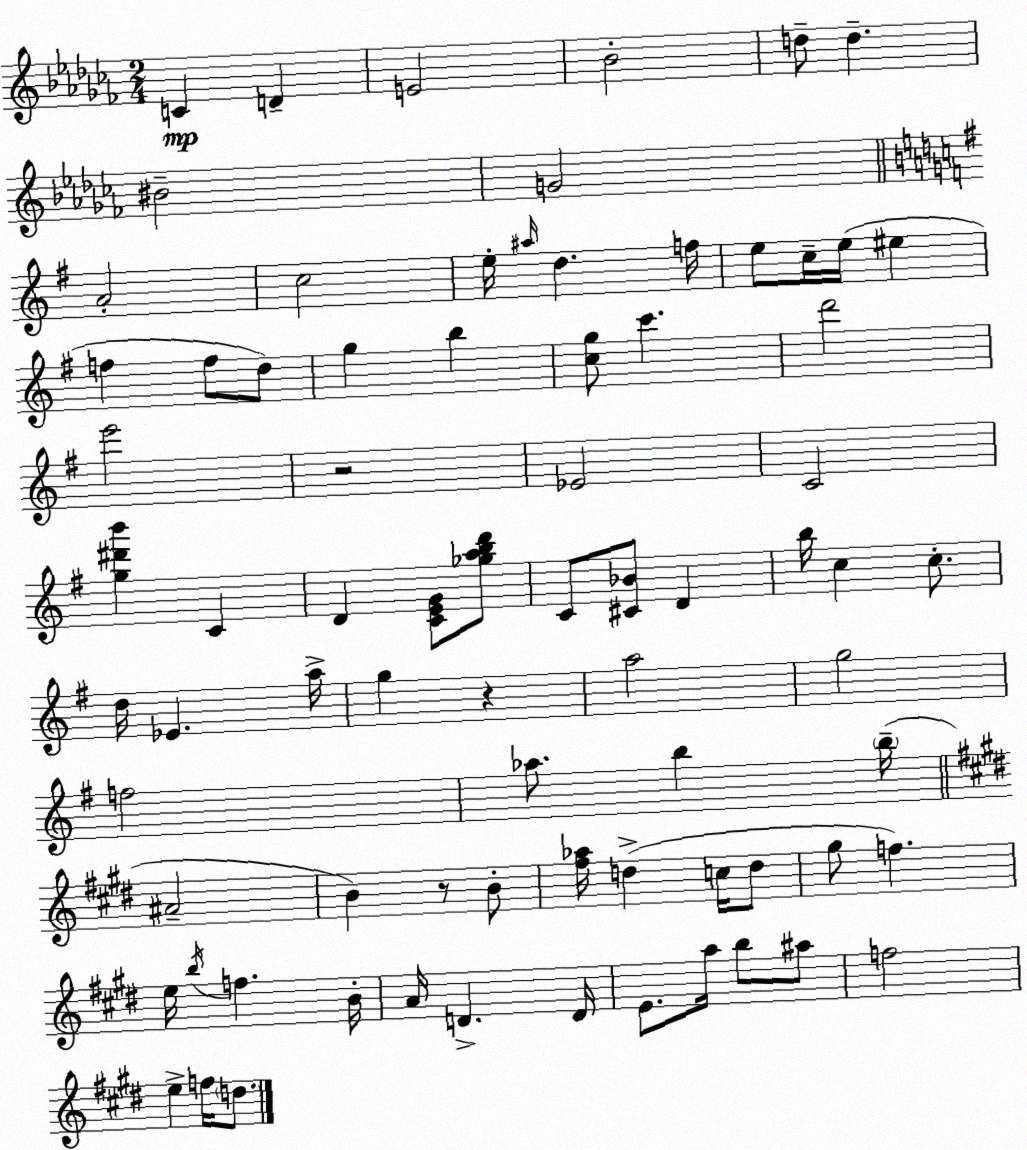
X:1
T:
M:2/4
L:1/8
K:Abm
!mp!=C2 !tenuto!=D2 | =E4 | .B4 | !tenuto!=d !tenuto!=d3 |
!tenuto!^B4 | =G4 ||
K:Em
.A4 | c4 | .e/2 {^a/2} d3 =f/2 | e !tenuto!c/2 (e/2 ^e2 |
=f2 =f d) | g2 b2 | [cg] c'3 | d'4 |
e'4 | z4 | _E4 | C4 |
[g^d'b']2 C2 | D2 [CEG] [_gabd'] | C [^C_B] D2 | b/2 c2 .c3/2 |
d/2 _E3 !accent!a/2 | g2 z2 | a4 | g4 |
=f4 | _a3/2 b2 (!tenuto!b/2 ||
K:E
!tenuto!^A4 | B2) z .B | [f_a]/2 (!accent!=d2 =c/2 =d | g =f3) |
e/2 {/b/2} =f3 .B/2 | A/2 !accent!=D3 =D/2 | E3/2 a/2 b ^a | =f4 |
!accent!e2 =f/2 =d3/2 |]